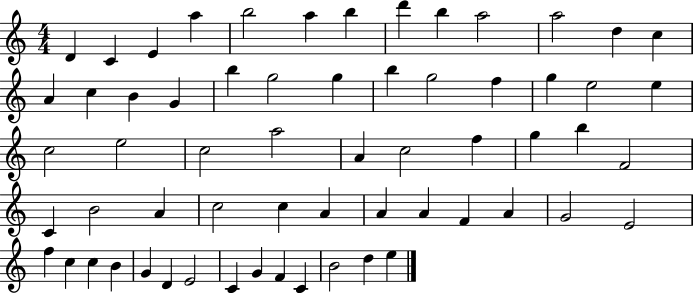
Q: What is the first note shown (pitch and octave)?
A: D4